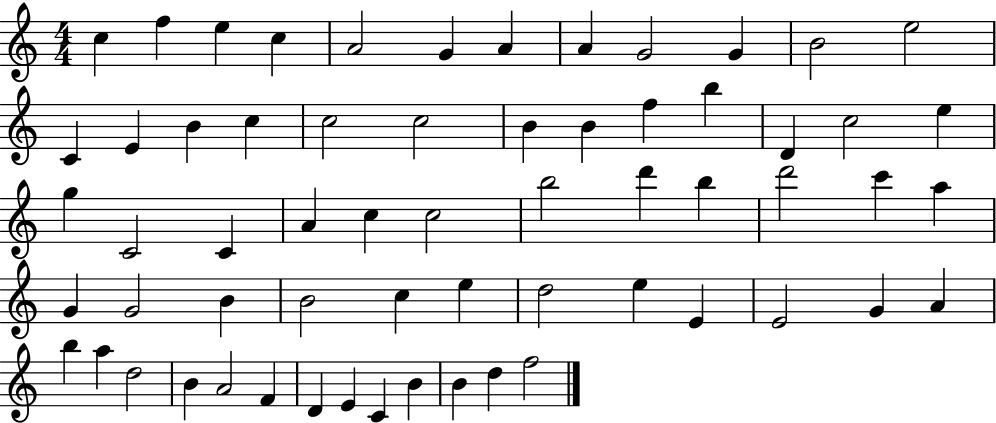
{
  \clef treble
  \numericTimeSignature
  \time 4/4
  \key c \major
  c''4 f''4 e''4 c''4 | a'2 g'4 a'4 | a'4 g'2 g'4 | b'2 e''2 | \break c'4 e'4 b'4 c''4 | c''2 c''2 | b'4 b'4 f''4 b''4 | d'4 c''2 e''4 | \break g''4 c'2 c'4 | a'4 c''4 c''2 | b''2 d'''4 b''4 | d'''2 c'''4 a''4 | \break g'4 g'2 b'4 | b'2 c''4 e''4 | d''2 e''4 e'4 | e'2 g'4 a'4 | \break b''4 a''4 d''2 | b'4 a'2 f'4 | d'4 e'4 c'4 b'4 | b'4 d''4 f''2 | \break \bar "|."
}